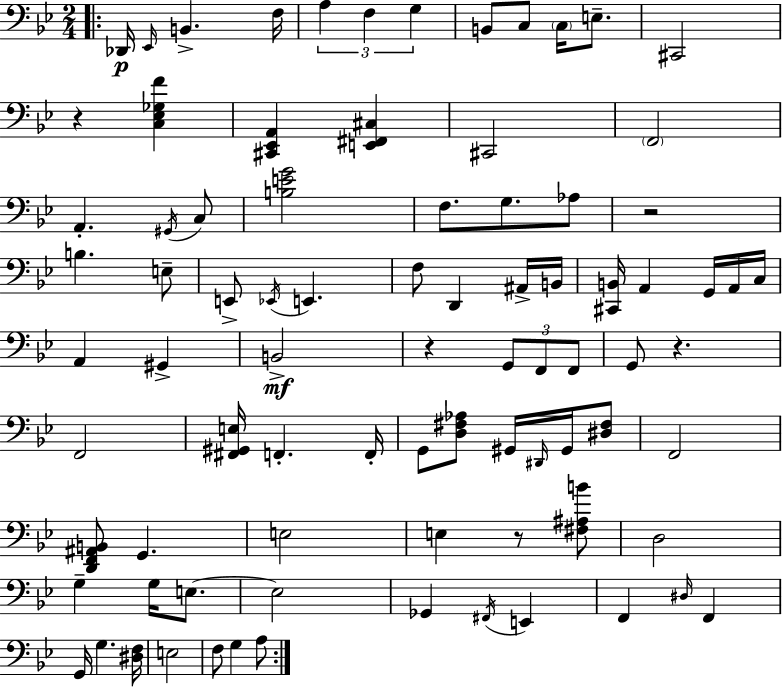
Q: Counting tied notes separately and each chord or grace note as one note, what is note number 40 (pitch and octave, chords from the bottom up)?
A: G#2